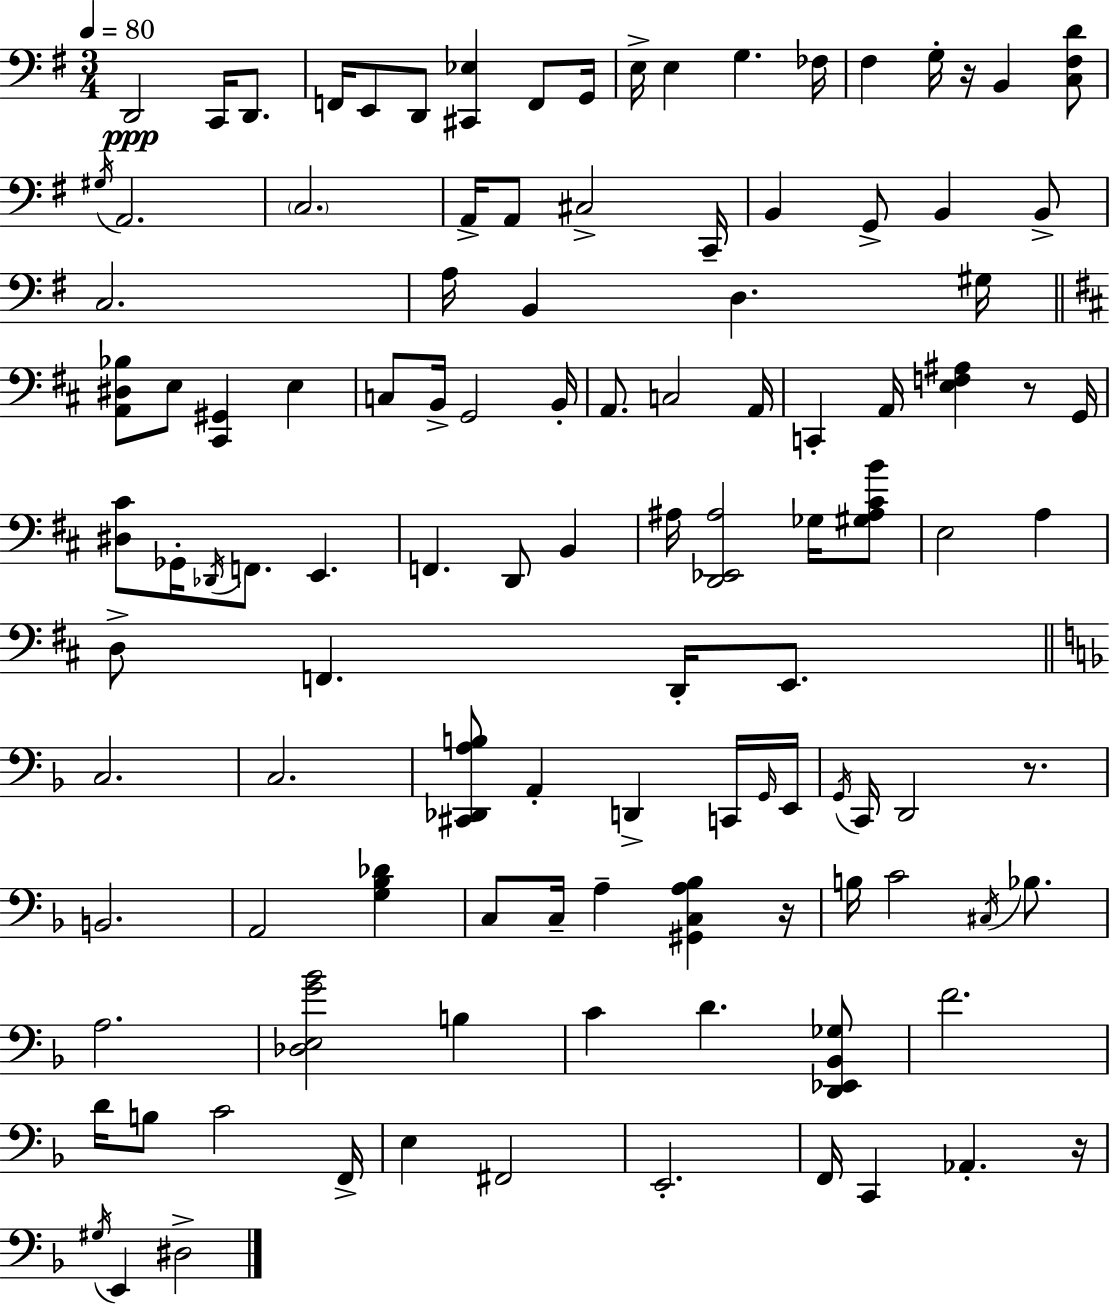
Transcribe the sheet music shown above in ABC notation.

X:1
T:
M:3/4
L:1/8
Q:1/4=80
K:G clef=bass
!ppp!D,,4 C,,/2 D,,3/2 | =F,,/2 E,, D,, [^C,,_E,]2 =F,, G,,/2 | !accent!E,/2 E,2 G,3 _F,/2 | F,2 .G,/2 z/2 B,,2 [C,F,D] |
{/^G,/2} A,,6 | C,6 | !accent!A,,/2 A,, !accent!^C,4 !tenuto!=C,,/2 | B,,2 !accent!G,, B,,2 !accent!B,, |
C,6 | A,/2 B,,2 D,3 ^G,/2 ||
K:Bm clef=bass
[A,,^D,_B,] E, [C,,^G,,]2 E,2 | =C, !accent!B,,/2 G,,4 .B,,/2 | A,,3/2 =C,4 A,,/2 | .=C,,2 A,,/2 [E,=F,^A,]2 z G,,/2 |
[^D,C] ._G,,/2 {/_D,,/2} =F,,3/2 E,,3 | =F,,3 D,, B,,2 | ^A,/2 [D,,_E,,^A,]4 _G,/2 [^G,^A,CB] | E,4 A,2 |
!accent!D, =F,,3 .D,,/2 E,,3/2 ||
K:F clef=bass
C,6 | C,6 | [^C,,_D,,A,=B,] .A,,2 !accent!=D,,2 =C,,/2 {G,,/2} E,,/2 | {/G,,/2} C,,/2 D,,4 z3/2 |
=B,,6 | A,,4 [G,B,_D]2 | C, !tenuto!C,/2 !tenuto!A,2 [^G,,C,A,B,]2 z/2 | =B,/2 C4 {/^C,/2} _B,3/2 |
A,6 | [_D,E,GB]4 =B,2 | C2 D3 [D,,_E,,B,,_G,] | F6 |
D/2 =B, C4 !accent!F,,/2 | E,2 ^F,,4 | .E,,6 | F,,/2 C,,2 ._A,,3 z/2 |
{/^G,/2} E,,2 !accent!^D,4 |]